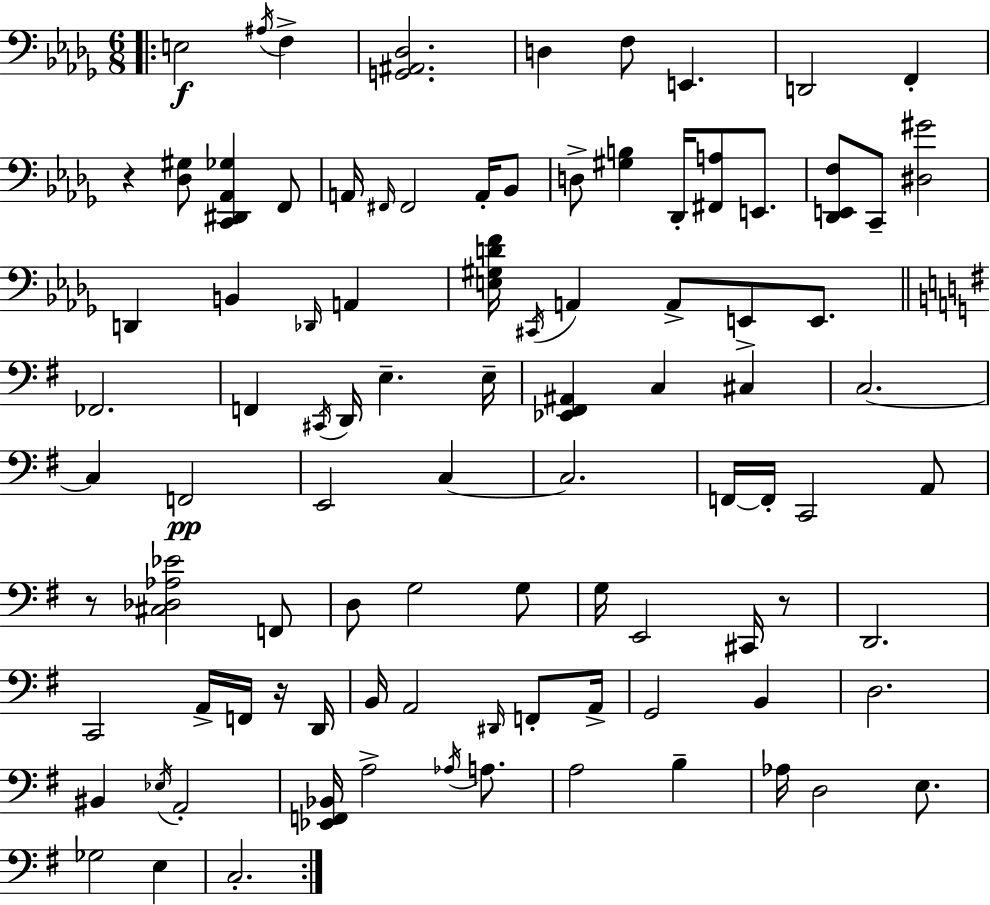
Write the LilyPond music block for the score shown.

{
  \clef bass
  \numericTimeSignature
  \time 6/8
  \key bes \minor
  \repeat volta 2 { \bar ".|:" e2\f \acciaccatura { ais16 } f4-> | <g, ais, des>2. | d4 f8 e,4. | d,2 f,4-. | \break r4 <des gis>8 <c, dis, aes, ges>4 f,8 | a,16 \grace { fis,16 } fis,2 a,16-. bes,8 | d8-> <gis b>4 des,16-. <fis, a>8 e,8. | <des, e, f>8 c,8-- <dis gis'>2 | \break d,4 b,4 \grace { des,16 } a,4 | <e gis d' f'>16 \acciaccatura { cis,16 } a,4 a,8-> e,8-> e,8. | \bar "||" \break \key g \major fes,2. | f,4 \acciaccatura { cis,16 } d,16 e4.-- e16-- | <ees, fis, ais,>4 c4 cis4 | c2.~ | \break c4 f,2\pp | e,2 c4~ | c2. | f,16~ f,16-. c,2 a,8 | \break r8 <cis des aes ees'>2 f,8 | d8 g2 g8 | g16 e,2 cis,16 r8 | d,2. | \break c,2 a,16-> f,16 r16 d,16 | b,16 a,2 \grace { dis,16 } f,8-. a,16-> | g,2 b,4 | d2. | \break bis,4 \acciaccatura { ees16 } a,2-. | <ees, f, bes,>16 a2-> \acciaccatura { aes16 } a8. | a2 b4-- | aes16 d2 e8. | \break ges2 e4 | c2.-. | }
}